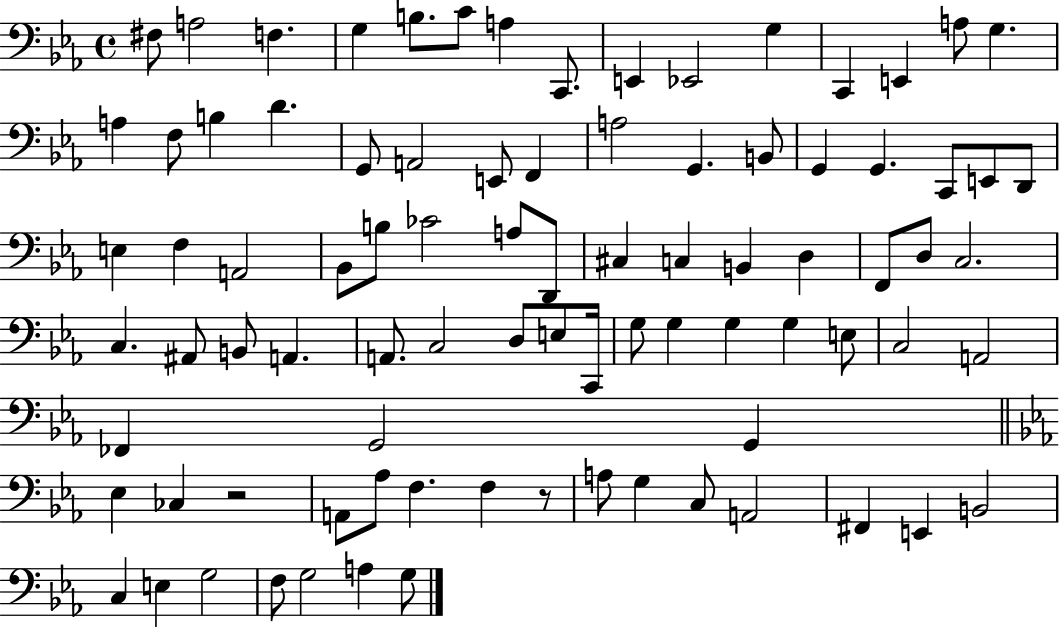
{
  \clef bass
  \time 4/4
  \defaultTimeSignature
  \key ees \major
  fis8 a2 f4. | g4 b8. c'8 a4 c,8. | e,4 ees,2 g4 | c,4 e,4 a8 g4. | \break a4 f8 b4 d'4. | g,8 a,2 e,8 f,4 | a2 g,4. b,8 | g,4 g,4. c,8 e,8 d,8 | \break e4 f4 a,2 | bes,8 b8 ces'2 a8 d,8 | cis4 c4 b,4 d4 | f,8 d8 c2. | \break c4. ais,8 b,8 a,4. | a,8. c2 d8 e8 c,16 | g8 g4 g4 g4 e8 | c2 a,2 | \break fes,4 g,2 g,4 | \bar "||" \break \key c \minor ees4 ces4 r2 | a,8 aes8 f4. f4 r8 | a8 g4 c8 a,2 | fis,4 e,4 b,2 | \break c4 e4 g2 | f8 g2 a4 g8 | \bar "|."
}